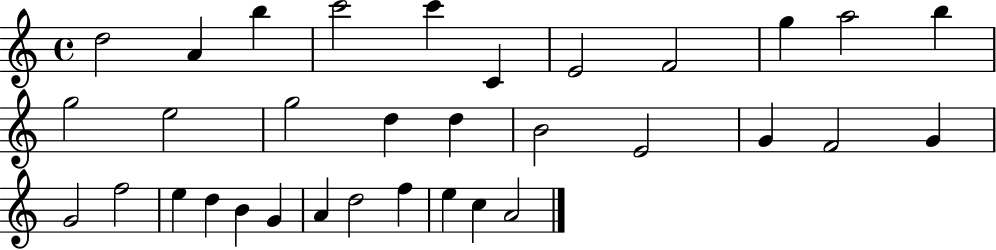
X:1
T:
M:C
L:1/8
K:C
d4 A2 b2 | c'4 c'2 C2 | E4 F4 | g2 a4 b2 |
g4 e4 | g4 d2 d2 | B4 E4 | G2 F4 G2 |
G4 f4 | e2 d2 B2 G2 | A2 d4 f2 | e2 c2 A4 |]